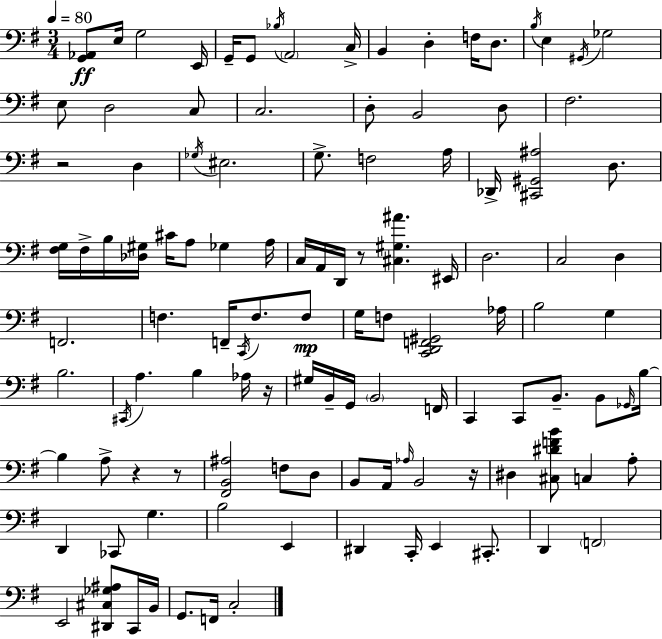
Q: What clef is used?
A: bass